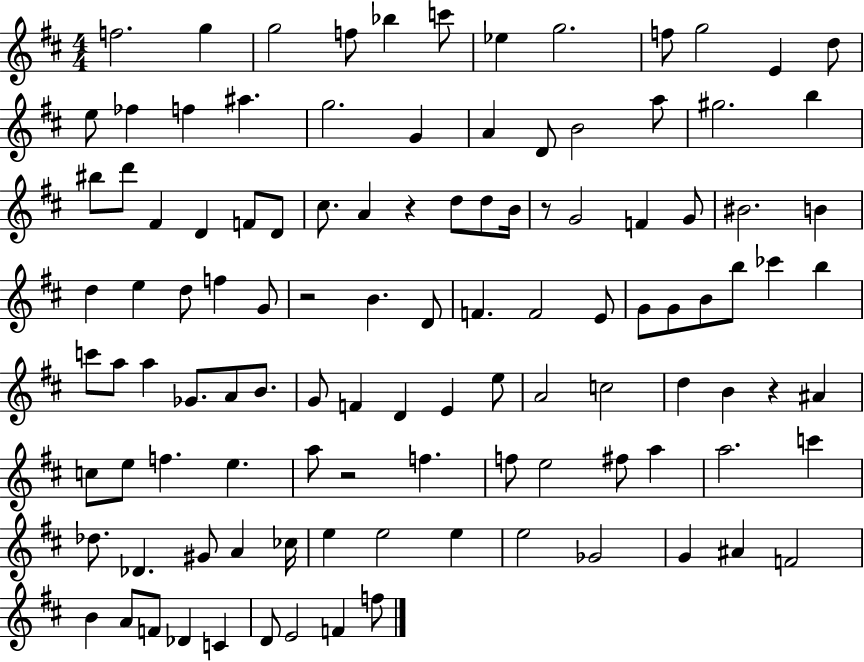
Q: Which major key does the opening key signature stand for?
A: D major